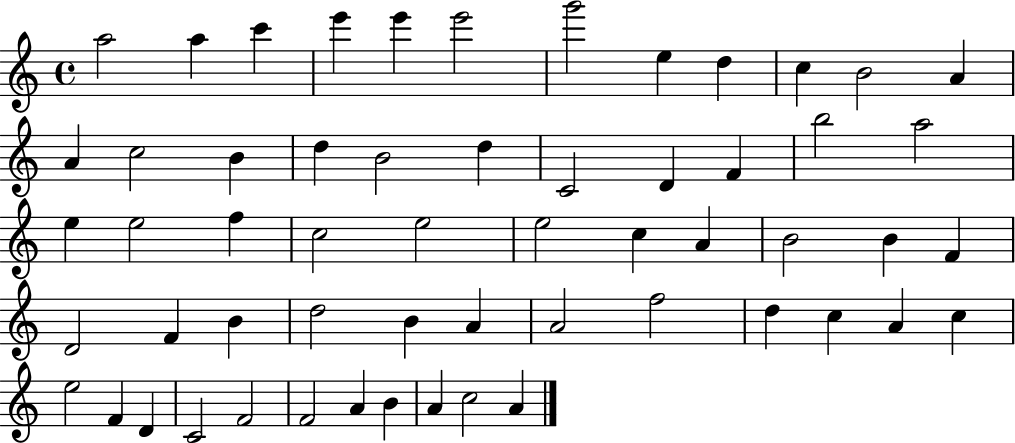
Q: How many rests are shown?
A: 0